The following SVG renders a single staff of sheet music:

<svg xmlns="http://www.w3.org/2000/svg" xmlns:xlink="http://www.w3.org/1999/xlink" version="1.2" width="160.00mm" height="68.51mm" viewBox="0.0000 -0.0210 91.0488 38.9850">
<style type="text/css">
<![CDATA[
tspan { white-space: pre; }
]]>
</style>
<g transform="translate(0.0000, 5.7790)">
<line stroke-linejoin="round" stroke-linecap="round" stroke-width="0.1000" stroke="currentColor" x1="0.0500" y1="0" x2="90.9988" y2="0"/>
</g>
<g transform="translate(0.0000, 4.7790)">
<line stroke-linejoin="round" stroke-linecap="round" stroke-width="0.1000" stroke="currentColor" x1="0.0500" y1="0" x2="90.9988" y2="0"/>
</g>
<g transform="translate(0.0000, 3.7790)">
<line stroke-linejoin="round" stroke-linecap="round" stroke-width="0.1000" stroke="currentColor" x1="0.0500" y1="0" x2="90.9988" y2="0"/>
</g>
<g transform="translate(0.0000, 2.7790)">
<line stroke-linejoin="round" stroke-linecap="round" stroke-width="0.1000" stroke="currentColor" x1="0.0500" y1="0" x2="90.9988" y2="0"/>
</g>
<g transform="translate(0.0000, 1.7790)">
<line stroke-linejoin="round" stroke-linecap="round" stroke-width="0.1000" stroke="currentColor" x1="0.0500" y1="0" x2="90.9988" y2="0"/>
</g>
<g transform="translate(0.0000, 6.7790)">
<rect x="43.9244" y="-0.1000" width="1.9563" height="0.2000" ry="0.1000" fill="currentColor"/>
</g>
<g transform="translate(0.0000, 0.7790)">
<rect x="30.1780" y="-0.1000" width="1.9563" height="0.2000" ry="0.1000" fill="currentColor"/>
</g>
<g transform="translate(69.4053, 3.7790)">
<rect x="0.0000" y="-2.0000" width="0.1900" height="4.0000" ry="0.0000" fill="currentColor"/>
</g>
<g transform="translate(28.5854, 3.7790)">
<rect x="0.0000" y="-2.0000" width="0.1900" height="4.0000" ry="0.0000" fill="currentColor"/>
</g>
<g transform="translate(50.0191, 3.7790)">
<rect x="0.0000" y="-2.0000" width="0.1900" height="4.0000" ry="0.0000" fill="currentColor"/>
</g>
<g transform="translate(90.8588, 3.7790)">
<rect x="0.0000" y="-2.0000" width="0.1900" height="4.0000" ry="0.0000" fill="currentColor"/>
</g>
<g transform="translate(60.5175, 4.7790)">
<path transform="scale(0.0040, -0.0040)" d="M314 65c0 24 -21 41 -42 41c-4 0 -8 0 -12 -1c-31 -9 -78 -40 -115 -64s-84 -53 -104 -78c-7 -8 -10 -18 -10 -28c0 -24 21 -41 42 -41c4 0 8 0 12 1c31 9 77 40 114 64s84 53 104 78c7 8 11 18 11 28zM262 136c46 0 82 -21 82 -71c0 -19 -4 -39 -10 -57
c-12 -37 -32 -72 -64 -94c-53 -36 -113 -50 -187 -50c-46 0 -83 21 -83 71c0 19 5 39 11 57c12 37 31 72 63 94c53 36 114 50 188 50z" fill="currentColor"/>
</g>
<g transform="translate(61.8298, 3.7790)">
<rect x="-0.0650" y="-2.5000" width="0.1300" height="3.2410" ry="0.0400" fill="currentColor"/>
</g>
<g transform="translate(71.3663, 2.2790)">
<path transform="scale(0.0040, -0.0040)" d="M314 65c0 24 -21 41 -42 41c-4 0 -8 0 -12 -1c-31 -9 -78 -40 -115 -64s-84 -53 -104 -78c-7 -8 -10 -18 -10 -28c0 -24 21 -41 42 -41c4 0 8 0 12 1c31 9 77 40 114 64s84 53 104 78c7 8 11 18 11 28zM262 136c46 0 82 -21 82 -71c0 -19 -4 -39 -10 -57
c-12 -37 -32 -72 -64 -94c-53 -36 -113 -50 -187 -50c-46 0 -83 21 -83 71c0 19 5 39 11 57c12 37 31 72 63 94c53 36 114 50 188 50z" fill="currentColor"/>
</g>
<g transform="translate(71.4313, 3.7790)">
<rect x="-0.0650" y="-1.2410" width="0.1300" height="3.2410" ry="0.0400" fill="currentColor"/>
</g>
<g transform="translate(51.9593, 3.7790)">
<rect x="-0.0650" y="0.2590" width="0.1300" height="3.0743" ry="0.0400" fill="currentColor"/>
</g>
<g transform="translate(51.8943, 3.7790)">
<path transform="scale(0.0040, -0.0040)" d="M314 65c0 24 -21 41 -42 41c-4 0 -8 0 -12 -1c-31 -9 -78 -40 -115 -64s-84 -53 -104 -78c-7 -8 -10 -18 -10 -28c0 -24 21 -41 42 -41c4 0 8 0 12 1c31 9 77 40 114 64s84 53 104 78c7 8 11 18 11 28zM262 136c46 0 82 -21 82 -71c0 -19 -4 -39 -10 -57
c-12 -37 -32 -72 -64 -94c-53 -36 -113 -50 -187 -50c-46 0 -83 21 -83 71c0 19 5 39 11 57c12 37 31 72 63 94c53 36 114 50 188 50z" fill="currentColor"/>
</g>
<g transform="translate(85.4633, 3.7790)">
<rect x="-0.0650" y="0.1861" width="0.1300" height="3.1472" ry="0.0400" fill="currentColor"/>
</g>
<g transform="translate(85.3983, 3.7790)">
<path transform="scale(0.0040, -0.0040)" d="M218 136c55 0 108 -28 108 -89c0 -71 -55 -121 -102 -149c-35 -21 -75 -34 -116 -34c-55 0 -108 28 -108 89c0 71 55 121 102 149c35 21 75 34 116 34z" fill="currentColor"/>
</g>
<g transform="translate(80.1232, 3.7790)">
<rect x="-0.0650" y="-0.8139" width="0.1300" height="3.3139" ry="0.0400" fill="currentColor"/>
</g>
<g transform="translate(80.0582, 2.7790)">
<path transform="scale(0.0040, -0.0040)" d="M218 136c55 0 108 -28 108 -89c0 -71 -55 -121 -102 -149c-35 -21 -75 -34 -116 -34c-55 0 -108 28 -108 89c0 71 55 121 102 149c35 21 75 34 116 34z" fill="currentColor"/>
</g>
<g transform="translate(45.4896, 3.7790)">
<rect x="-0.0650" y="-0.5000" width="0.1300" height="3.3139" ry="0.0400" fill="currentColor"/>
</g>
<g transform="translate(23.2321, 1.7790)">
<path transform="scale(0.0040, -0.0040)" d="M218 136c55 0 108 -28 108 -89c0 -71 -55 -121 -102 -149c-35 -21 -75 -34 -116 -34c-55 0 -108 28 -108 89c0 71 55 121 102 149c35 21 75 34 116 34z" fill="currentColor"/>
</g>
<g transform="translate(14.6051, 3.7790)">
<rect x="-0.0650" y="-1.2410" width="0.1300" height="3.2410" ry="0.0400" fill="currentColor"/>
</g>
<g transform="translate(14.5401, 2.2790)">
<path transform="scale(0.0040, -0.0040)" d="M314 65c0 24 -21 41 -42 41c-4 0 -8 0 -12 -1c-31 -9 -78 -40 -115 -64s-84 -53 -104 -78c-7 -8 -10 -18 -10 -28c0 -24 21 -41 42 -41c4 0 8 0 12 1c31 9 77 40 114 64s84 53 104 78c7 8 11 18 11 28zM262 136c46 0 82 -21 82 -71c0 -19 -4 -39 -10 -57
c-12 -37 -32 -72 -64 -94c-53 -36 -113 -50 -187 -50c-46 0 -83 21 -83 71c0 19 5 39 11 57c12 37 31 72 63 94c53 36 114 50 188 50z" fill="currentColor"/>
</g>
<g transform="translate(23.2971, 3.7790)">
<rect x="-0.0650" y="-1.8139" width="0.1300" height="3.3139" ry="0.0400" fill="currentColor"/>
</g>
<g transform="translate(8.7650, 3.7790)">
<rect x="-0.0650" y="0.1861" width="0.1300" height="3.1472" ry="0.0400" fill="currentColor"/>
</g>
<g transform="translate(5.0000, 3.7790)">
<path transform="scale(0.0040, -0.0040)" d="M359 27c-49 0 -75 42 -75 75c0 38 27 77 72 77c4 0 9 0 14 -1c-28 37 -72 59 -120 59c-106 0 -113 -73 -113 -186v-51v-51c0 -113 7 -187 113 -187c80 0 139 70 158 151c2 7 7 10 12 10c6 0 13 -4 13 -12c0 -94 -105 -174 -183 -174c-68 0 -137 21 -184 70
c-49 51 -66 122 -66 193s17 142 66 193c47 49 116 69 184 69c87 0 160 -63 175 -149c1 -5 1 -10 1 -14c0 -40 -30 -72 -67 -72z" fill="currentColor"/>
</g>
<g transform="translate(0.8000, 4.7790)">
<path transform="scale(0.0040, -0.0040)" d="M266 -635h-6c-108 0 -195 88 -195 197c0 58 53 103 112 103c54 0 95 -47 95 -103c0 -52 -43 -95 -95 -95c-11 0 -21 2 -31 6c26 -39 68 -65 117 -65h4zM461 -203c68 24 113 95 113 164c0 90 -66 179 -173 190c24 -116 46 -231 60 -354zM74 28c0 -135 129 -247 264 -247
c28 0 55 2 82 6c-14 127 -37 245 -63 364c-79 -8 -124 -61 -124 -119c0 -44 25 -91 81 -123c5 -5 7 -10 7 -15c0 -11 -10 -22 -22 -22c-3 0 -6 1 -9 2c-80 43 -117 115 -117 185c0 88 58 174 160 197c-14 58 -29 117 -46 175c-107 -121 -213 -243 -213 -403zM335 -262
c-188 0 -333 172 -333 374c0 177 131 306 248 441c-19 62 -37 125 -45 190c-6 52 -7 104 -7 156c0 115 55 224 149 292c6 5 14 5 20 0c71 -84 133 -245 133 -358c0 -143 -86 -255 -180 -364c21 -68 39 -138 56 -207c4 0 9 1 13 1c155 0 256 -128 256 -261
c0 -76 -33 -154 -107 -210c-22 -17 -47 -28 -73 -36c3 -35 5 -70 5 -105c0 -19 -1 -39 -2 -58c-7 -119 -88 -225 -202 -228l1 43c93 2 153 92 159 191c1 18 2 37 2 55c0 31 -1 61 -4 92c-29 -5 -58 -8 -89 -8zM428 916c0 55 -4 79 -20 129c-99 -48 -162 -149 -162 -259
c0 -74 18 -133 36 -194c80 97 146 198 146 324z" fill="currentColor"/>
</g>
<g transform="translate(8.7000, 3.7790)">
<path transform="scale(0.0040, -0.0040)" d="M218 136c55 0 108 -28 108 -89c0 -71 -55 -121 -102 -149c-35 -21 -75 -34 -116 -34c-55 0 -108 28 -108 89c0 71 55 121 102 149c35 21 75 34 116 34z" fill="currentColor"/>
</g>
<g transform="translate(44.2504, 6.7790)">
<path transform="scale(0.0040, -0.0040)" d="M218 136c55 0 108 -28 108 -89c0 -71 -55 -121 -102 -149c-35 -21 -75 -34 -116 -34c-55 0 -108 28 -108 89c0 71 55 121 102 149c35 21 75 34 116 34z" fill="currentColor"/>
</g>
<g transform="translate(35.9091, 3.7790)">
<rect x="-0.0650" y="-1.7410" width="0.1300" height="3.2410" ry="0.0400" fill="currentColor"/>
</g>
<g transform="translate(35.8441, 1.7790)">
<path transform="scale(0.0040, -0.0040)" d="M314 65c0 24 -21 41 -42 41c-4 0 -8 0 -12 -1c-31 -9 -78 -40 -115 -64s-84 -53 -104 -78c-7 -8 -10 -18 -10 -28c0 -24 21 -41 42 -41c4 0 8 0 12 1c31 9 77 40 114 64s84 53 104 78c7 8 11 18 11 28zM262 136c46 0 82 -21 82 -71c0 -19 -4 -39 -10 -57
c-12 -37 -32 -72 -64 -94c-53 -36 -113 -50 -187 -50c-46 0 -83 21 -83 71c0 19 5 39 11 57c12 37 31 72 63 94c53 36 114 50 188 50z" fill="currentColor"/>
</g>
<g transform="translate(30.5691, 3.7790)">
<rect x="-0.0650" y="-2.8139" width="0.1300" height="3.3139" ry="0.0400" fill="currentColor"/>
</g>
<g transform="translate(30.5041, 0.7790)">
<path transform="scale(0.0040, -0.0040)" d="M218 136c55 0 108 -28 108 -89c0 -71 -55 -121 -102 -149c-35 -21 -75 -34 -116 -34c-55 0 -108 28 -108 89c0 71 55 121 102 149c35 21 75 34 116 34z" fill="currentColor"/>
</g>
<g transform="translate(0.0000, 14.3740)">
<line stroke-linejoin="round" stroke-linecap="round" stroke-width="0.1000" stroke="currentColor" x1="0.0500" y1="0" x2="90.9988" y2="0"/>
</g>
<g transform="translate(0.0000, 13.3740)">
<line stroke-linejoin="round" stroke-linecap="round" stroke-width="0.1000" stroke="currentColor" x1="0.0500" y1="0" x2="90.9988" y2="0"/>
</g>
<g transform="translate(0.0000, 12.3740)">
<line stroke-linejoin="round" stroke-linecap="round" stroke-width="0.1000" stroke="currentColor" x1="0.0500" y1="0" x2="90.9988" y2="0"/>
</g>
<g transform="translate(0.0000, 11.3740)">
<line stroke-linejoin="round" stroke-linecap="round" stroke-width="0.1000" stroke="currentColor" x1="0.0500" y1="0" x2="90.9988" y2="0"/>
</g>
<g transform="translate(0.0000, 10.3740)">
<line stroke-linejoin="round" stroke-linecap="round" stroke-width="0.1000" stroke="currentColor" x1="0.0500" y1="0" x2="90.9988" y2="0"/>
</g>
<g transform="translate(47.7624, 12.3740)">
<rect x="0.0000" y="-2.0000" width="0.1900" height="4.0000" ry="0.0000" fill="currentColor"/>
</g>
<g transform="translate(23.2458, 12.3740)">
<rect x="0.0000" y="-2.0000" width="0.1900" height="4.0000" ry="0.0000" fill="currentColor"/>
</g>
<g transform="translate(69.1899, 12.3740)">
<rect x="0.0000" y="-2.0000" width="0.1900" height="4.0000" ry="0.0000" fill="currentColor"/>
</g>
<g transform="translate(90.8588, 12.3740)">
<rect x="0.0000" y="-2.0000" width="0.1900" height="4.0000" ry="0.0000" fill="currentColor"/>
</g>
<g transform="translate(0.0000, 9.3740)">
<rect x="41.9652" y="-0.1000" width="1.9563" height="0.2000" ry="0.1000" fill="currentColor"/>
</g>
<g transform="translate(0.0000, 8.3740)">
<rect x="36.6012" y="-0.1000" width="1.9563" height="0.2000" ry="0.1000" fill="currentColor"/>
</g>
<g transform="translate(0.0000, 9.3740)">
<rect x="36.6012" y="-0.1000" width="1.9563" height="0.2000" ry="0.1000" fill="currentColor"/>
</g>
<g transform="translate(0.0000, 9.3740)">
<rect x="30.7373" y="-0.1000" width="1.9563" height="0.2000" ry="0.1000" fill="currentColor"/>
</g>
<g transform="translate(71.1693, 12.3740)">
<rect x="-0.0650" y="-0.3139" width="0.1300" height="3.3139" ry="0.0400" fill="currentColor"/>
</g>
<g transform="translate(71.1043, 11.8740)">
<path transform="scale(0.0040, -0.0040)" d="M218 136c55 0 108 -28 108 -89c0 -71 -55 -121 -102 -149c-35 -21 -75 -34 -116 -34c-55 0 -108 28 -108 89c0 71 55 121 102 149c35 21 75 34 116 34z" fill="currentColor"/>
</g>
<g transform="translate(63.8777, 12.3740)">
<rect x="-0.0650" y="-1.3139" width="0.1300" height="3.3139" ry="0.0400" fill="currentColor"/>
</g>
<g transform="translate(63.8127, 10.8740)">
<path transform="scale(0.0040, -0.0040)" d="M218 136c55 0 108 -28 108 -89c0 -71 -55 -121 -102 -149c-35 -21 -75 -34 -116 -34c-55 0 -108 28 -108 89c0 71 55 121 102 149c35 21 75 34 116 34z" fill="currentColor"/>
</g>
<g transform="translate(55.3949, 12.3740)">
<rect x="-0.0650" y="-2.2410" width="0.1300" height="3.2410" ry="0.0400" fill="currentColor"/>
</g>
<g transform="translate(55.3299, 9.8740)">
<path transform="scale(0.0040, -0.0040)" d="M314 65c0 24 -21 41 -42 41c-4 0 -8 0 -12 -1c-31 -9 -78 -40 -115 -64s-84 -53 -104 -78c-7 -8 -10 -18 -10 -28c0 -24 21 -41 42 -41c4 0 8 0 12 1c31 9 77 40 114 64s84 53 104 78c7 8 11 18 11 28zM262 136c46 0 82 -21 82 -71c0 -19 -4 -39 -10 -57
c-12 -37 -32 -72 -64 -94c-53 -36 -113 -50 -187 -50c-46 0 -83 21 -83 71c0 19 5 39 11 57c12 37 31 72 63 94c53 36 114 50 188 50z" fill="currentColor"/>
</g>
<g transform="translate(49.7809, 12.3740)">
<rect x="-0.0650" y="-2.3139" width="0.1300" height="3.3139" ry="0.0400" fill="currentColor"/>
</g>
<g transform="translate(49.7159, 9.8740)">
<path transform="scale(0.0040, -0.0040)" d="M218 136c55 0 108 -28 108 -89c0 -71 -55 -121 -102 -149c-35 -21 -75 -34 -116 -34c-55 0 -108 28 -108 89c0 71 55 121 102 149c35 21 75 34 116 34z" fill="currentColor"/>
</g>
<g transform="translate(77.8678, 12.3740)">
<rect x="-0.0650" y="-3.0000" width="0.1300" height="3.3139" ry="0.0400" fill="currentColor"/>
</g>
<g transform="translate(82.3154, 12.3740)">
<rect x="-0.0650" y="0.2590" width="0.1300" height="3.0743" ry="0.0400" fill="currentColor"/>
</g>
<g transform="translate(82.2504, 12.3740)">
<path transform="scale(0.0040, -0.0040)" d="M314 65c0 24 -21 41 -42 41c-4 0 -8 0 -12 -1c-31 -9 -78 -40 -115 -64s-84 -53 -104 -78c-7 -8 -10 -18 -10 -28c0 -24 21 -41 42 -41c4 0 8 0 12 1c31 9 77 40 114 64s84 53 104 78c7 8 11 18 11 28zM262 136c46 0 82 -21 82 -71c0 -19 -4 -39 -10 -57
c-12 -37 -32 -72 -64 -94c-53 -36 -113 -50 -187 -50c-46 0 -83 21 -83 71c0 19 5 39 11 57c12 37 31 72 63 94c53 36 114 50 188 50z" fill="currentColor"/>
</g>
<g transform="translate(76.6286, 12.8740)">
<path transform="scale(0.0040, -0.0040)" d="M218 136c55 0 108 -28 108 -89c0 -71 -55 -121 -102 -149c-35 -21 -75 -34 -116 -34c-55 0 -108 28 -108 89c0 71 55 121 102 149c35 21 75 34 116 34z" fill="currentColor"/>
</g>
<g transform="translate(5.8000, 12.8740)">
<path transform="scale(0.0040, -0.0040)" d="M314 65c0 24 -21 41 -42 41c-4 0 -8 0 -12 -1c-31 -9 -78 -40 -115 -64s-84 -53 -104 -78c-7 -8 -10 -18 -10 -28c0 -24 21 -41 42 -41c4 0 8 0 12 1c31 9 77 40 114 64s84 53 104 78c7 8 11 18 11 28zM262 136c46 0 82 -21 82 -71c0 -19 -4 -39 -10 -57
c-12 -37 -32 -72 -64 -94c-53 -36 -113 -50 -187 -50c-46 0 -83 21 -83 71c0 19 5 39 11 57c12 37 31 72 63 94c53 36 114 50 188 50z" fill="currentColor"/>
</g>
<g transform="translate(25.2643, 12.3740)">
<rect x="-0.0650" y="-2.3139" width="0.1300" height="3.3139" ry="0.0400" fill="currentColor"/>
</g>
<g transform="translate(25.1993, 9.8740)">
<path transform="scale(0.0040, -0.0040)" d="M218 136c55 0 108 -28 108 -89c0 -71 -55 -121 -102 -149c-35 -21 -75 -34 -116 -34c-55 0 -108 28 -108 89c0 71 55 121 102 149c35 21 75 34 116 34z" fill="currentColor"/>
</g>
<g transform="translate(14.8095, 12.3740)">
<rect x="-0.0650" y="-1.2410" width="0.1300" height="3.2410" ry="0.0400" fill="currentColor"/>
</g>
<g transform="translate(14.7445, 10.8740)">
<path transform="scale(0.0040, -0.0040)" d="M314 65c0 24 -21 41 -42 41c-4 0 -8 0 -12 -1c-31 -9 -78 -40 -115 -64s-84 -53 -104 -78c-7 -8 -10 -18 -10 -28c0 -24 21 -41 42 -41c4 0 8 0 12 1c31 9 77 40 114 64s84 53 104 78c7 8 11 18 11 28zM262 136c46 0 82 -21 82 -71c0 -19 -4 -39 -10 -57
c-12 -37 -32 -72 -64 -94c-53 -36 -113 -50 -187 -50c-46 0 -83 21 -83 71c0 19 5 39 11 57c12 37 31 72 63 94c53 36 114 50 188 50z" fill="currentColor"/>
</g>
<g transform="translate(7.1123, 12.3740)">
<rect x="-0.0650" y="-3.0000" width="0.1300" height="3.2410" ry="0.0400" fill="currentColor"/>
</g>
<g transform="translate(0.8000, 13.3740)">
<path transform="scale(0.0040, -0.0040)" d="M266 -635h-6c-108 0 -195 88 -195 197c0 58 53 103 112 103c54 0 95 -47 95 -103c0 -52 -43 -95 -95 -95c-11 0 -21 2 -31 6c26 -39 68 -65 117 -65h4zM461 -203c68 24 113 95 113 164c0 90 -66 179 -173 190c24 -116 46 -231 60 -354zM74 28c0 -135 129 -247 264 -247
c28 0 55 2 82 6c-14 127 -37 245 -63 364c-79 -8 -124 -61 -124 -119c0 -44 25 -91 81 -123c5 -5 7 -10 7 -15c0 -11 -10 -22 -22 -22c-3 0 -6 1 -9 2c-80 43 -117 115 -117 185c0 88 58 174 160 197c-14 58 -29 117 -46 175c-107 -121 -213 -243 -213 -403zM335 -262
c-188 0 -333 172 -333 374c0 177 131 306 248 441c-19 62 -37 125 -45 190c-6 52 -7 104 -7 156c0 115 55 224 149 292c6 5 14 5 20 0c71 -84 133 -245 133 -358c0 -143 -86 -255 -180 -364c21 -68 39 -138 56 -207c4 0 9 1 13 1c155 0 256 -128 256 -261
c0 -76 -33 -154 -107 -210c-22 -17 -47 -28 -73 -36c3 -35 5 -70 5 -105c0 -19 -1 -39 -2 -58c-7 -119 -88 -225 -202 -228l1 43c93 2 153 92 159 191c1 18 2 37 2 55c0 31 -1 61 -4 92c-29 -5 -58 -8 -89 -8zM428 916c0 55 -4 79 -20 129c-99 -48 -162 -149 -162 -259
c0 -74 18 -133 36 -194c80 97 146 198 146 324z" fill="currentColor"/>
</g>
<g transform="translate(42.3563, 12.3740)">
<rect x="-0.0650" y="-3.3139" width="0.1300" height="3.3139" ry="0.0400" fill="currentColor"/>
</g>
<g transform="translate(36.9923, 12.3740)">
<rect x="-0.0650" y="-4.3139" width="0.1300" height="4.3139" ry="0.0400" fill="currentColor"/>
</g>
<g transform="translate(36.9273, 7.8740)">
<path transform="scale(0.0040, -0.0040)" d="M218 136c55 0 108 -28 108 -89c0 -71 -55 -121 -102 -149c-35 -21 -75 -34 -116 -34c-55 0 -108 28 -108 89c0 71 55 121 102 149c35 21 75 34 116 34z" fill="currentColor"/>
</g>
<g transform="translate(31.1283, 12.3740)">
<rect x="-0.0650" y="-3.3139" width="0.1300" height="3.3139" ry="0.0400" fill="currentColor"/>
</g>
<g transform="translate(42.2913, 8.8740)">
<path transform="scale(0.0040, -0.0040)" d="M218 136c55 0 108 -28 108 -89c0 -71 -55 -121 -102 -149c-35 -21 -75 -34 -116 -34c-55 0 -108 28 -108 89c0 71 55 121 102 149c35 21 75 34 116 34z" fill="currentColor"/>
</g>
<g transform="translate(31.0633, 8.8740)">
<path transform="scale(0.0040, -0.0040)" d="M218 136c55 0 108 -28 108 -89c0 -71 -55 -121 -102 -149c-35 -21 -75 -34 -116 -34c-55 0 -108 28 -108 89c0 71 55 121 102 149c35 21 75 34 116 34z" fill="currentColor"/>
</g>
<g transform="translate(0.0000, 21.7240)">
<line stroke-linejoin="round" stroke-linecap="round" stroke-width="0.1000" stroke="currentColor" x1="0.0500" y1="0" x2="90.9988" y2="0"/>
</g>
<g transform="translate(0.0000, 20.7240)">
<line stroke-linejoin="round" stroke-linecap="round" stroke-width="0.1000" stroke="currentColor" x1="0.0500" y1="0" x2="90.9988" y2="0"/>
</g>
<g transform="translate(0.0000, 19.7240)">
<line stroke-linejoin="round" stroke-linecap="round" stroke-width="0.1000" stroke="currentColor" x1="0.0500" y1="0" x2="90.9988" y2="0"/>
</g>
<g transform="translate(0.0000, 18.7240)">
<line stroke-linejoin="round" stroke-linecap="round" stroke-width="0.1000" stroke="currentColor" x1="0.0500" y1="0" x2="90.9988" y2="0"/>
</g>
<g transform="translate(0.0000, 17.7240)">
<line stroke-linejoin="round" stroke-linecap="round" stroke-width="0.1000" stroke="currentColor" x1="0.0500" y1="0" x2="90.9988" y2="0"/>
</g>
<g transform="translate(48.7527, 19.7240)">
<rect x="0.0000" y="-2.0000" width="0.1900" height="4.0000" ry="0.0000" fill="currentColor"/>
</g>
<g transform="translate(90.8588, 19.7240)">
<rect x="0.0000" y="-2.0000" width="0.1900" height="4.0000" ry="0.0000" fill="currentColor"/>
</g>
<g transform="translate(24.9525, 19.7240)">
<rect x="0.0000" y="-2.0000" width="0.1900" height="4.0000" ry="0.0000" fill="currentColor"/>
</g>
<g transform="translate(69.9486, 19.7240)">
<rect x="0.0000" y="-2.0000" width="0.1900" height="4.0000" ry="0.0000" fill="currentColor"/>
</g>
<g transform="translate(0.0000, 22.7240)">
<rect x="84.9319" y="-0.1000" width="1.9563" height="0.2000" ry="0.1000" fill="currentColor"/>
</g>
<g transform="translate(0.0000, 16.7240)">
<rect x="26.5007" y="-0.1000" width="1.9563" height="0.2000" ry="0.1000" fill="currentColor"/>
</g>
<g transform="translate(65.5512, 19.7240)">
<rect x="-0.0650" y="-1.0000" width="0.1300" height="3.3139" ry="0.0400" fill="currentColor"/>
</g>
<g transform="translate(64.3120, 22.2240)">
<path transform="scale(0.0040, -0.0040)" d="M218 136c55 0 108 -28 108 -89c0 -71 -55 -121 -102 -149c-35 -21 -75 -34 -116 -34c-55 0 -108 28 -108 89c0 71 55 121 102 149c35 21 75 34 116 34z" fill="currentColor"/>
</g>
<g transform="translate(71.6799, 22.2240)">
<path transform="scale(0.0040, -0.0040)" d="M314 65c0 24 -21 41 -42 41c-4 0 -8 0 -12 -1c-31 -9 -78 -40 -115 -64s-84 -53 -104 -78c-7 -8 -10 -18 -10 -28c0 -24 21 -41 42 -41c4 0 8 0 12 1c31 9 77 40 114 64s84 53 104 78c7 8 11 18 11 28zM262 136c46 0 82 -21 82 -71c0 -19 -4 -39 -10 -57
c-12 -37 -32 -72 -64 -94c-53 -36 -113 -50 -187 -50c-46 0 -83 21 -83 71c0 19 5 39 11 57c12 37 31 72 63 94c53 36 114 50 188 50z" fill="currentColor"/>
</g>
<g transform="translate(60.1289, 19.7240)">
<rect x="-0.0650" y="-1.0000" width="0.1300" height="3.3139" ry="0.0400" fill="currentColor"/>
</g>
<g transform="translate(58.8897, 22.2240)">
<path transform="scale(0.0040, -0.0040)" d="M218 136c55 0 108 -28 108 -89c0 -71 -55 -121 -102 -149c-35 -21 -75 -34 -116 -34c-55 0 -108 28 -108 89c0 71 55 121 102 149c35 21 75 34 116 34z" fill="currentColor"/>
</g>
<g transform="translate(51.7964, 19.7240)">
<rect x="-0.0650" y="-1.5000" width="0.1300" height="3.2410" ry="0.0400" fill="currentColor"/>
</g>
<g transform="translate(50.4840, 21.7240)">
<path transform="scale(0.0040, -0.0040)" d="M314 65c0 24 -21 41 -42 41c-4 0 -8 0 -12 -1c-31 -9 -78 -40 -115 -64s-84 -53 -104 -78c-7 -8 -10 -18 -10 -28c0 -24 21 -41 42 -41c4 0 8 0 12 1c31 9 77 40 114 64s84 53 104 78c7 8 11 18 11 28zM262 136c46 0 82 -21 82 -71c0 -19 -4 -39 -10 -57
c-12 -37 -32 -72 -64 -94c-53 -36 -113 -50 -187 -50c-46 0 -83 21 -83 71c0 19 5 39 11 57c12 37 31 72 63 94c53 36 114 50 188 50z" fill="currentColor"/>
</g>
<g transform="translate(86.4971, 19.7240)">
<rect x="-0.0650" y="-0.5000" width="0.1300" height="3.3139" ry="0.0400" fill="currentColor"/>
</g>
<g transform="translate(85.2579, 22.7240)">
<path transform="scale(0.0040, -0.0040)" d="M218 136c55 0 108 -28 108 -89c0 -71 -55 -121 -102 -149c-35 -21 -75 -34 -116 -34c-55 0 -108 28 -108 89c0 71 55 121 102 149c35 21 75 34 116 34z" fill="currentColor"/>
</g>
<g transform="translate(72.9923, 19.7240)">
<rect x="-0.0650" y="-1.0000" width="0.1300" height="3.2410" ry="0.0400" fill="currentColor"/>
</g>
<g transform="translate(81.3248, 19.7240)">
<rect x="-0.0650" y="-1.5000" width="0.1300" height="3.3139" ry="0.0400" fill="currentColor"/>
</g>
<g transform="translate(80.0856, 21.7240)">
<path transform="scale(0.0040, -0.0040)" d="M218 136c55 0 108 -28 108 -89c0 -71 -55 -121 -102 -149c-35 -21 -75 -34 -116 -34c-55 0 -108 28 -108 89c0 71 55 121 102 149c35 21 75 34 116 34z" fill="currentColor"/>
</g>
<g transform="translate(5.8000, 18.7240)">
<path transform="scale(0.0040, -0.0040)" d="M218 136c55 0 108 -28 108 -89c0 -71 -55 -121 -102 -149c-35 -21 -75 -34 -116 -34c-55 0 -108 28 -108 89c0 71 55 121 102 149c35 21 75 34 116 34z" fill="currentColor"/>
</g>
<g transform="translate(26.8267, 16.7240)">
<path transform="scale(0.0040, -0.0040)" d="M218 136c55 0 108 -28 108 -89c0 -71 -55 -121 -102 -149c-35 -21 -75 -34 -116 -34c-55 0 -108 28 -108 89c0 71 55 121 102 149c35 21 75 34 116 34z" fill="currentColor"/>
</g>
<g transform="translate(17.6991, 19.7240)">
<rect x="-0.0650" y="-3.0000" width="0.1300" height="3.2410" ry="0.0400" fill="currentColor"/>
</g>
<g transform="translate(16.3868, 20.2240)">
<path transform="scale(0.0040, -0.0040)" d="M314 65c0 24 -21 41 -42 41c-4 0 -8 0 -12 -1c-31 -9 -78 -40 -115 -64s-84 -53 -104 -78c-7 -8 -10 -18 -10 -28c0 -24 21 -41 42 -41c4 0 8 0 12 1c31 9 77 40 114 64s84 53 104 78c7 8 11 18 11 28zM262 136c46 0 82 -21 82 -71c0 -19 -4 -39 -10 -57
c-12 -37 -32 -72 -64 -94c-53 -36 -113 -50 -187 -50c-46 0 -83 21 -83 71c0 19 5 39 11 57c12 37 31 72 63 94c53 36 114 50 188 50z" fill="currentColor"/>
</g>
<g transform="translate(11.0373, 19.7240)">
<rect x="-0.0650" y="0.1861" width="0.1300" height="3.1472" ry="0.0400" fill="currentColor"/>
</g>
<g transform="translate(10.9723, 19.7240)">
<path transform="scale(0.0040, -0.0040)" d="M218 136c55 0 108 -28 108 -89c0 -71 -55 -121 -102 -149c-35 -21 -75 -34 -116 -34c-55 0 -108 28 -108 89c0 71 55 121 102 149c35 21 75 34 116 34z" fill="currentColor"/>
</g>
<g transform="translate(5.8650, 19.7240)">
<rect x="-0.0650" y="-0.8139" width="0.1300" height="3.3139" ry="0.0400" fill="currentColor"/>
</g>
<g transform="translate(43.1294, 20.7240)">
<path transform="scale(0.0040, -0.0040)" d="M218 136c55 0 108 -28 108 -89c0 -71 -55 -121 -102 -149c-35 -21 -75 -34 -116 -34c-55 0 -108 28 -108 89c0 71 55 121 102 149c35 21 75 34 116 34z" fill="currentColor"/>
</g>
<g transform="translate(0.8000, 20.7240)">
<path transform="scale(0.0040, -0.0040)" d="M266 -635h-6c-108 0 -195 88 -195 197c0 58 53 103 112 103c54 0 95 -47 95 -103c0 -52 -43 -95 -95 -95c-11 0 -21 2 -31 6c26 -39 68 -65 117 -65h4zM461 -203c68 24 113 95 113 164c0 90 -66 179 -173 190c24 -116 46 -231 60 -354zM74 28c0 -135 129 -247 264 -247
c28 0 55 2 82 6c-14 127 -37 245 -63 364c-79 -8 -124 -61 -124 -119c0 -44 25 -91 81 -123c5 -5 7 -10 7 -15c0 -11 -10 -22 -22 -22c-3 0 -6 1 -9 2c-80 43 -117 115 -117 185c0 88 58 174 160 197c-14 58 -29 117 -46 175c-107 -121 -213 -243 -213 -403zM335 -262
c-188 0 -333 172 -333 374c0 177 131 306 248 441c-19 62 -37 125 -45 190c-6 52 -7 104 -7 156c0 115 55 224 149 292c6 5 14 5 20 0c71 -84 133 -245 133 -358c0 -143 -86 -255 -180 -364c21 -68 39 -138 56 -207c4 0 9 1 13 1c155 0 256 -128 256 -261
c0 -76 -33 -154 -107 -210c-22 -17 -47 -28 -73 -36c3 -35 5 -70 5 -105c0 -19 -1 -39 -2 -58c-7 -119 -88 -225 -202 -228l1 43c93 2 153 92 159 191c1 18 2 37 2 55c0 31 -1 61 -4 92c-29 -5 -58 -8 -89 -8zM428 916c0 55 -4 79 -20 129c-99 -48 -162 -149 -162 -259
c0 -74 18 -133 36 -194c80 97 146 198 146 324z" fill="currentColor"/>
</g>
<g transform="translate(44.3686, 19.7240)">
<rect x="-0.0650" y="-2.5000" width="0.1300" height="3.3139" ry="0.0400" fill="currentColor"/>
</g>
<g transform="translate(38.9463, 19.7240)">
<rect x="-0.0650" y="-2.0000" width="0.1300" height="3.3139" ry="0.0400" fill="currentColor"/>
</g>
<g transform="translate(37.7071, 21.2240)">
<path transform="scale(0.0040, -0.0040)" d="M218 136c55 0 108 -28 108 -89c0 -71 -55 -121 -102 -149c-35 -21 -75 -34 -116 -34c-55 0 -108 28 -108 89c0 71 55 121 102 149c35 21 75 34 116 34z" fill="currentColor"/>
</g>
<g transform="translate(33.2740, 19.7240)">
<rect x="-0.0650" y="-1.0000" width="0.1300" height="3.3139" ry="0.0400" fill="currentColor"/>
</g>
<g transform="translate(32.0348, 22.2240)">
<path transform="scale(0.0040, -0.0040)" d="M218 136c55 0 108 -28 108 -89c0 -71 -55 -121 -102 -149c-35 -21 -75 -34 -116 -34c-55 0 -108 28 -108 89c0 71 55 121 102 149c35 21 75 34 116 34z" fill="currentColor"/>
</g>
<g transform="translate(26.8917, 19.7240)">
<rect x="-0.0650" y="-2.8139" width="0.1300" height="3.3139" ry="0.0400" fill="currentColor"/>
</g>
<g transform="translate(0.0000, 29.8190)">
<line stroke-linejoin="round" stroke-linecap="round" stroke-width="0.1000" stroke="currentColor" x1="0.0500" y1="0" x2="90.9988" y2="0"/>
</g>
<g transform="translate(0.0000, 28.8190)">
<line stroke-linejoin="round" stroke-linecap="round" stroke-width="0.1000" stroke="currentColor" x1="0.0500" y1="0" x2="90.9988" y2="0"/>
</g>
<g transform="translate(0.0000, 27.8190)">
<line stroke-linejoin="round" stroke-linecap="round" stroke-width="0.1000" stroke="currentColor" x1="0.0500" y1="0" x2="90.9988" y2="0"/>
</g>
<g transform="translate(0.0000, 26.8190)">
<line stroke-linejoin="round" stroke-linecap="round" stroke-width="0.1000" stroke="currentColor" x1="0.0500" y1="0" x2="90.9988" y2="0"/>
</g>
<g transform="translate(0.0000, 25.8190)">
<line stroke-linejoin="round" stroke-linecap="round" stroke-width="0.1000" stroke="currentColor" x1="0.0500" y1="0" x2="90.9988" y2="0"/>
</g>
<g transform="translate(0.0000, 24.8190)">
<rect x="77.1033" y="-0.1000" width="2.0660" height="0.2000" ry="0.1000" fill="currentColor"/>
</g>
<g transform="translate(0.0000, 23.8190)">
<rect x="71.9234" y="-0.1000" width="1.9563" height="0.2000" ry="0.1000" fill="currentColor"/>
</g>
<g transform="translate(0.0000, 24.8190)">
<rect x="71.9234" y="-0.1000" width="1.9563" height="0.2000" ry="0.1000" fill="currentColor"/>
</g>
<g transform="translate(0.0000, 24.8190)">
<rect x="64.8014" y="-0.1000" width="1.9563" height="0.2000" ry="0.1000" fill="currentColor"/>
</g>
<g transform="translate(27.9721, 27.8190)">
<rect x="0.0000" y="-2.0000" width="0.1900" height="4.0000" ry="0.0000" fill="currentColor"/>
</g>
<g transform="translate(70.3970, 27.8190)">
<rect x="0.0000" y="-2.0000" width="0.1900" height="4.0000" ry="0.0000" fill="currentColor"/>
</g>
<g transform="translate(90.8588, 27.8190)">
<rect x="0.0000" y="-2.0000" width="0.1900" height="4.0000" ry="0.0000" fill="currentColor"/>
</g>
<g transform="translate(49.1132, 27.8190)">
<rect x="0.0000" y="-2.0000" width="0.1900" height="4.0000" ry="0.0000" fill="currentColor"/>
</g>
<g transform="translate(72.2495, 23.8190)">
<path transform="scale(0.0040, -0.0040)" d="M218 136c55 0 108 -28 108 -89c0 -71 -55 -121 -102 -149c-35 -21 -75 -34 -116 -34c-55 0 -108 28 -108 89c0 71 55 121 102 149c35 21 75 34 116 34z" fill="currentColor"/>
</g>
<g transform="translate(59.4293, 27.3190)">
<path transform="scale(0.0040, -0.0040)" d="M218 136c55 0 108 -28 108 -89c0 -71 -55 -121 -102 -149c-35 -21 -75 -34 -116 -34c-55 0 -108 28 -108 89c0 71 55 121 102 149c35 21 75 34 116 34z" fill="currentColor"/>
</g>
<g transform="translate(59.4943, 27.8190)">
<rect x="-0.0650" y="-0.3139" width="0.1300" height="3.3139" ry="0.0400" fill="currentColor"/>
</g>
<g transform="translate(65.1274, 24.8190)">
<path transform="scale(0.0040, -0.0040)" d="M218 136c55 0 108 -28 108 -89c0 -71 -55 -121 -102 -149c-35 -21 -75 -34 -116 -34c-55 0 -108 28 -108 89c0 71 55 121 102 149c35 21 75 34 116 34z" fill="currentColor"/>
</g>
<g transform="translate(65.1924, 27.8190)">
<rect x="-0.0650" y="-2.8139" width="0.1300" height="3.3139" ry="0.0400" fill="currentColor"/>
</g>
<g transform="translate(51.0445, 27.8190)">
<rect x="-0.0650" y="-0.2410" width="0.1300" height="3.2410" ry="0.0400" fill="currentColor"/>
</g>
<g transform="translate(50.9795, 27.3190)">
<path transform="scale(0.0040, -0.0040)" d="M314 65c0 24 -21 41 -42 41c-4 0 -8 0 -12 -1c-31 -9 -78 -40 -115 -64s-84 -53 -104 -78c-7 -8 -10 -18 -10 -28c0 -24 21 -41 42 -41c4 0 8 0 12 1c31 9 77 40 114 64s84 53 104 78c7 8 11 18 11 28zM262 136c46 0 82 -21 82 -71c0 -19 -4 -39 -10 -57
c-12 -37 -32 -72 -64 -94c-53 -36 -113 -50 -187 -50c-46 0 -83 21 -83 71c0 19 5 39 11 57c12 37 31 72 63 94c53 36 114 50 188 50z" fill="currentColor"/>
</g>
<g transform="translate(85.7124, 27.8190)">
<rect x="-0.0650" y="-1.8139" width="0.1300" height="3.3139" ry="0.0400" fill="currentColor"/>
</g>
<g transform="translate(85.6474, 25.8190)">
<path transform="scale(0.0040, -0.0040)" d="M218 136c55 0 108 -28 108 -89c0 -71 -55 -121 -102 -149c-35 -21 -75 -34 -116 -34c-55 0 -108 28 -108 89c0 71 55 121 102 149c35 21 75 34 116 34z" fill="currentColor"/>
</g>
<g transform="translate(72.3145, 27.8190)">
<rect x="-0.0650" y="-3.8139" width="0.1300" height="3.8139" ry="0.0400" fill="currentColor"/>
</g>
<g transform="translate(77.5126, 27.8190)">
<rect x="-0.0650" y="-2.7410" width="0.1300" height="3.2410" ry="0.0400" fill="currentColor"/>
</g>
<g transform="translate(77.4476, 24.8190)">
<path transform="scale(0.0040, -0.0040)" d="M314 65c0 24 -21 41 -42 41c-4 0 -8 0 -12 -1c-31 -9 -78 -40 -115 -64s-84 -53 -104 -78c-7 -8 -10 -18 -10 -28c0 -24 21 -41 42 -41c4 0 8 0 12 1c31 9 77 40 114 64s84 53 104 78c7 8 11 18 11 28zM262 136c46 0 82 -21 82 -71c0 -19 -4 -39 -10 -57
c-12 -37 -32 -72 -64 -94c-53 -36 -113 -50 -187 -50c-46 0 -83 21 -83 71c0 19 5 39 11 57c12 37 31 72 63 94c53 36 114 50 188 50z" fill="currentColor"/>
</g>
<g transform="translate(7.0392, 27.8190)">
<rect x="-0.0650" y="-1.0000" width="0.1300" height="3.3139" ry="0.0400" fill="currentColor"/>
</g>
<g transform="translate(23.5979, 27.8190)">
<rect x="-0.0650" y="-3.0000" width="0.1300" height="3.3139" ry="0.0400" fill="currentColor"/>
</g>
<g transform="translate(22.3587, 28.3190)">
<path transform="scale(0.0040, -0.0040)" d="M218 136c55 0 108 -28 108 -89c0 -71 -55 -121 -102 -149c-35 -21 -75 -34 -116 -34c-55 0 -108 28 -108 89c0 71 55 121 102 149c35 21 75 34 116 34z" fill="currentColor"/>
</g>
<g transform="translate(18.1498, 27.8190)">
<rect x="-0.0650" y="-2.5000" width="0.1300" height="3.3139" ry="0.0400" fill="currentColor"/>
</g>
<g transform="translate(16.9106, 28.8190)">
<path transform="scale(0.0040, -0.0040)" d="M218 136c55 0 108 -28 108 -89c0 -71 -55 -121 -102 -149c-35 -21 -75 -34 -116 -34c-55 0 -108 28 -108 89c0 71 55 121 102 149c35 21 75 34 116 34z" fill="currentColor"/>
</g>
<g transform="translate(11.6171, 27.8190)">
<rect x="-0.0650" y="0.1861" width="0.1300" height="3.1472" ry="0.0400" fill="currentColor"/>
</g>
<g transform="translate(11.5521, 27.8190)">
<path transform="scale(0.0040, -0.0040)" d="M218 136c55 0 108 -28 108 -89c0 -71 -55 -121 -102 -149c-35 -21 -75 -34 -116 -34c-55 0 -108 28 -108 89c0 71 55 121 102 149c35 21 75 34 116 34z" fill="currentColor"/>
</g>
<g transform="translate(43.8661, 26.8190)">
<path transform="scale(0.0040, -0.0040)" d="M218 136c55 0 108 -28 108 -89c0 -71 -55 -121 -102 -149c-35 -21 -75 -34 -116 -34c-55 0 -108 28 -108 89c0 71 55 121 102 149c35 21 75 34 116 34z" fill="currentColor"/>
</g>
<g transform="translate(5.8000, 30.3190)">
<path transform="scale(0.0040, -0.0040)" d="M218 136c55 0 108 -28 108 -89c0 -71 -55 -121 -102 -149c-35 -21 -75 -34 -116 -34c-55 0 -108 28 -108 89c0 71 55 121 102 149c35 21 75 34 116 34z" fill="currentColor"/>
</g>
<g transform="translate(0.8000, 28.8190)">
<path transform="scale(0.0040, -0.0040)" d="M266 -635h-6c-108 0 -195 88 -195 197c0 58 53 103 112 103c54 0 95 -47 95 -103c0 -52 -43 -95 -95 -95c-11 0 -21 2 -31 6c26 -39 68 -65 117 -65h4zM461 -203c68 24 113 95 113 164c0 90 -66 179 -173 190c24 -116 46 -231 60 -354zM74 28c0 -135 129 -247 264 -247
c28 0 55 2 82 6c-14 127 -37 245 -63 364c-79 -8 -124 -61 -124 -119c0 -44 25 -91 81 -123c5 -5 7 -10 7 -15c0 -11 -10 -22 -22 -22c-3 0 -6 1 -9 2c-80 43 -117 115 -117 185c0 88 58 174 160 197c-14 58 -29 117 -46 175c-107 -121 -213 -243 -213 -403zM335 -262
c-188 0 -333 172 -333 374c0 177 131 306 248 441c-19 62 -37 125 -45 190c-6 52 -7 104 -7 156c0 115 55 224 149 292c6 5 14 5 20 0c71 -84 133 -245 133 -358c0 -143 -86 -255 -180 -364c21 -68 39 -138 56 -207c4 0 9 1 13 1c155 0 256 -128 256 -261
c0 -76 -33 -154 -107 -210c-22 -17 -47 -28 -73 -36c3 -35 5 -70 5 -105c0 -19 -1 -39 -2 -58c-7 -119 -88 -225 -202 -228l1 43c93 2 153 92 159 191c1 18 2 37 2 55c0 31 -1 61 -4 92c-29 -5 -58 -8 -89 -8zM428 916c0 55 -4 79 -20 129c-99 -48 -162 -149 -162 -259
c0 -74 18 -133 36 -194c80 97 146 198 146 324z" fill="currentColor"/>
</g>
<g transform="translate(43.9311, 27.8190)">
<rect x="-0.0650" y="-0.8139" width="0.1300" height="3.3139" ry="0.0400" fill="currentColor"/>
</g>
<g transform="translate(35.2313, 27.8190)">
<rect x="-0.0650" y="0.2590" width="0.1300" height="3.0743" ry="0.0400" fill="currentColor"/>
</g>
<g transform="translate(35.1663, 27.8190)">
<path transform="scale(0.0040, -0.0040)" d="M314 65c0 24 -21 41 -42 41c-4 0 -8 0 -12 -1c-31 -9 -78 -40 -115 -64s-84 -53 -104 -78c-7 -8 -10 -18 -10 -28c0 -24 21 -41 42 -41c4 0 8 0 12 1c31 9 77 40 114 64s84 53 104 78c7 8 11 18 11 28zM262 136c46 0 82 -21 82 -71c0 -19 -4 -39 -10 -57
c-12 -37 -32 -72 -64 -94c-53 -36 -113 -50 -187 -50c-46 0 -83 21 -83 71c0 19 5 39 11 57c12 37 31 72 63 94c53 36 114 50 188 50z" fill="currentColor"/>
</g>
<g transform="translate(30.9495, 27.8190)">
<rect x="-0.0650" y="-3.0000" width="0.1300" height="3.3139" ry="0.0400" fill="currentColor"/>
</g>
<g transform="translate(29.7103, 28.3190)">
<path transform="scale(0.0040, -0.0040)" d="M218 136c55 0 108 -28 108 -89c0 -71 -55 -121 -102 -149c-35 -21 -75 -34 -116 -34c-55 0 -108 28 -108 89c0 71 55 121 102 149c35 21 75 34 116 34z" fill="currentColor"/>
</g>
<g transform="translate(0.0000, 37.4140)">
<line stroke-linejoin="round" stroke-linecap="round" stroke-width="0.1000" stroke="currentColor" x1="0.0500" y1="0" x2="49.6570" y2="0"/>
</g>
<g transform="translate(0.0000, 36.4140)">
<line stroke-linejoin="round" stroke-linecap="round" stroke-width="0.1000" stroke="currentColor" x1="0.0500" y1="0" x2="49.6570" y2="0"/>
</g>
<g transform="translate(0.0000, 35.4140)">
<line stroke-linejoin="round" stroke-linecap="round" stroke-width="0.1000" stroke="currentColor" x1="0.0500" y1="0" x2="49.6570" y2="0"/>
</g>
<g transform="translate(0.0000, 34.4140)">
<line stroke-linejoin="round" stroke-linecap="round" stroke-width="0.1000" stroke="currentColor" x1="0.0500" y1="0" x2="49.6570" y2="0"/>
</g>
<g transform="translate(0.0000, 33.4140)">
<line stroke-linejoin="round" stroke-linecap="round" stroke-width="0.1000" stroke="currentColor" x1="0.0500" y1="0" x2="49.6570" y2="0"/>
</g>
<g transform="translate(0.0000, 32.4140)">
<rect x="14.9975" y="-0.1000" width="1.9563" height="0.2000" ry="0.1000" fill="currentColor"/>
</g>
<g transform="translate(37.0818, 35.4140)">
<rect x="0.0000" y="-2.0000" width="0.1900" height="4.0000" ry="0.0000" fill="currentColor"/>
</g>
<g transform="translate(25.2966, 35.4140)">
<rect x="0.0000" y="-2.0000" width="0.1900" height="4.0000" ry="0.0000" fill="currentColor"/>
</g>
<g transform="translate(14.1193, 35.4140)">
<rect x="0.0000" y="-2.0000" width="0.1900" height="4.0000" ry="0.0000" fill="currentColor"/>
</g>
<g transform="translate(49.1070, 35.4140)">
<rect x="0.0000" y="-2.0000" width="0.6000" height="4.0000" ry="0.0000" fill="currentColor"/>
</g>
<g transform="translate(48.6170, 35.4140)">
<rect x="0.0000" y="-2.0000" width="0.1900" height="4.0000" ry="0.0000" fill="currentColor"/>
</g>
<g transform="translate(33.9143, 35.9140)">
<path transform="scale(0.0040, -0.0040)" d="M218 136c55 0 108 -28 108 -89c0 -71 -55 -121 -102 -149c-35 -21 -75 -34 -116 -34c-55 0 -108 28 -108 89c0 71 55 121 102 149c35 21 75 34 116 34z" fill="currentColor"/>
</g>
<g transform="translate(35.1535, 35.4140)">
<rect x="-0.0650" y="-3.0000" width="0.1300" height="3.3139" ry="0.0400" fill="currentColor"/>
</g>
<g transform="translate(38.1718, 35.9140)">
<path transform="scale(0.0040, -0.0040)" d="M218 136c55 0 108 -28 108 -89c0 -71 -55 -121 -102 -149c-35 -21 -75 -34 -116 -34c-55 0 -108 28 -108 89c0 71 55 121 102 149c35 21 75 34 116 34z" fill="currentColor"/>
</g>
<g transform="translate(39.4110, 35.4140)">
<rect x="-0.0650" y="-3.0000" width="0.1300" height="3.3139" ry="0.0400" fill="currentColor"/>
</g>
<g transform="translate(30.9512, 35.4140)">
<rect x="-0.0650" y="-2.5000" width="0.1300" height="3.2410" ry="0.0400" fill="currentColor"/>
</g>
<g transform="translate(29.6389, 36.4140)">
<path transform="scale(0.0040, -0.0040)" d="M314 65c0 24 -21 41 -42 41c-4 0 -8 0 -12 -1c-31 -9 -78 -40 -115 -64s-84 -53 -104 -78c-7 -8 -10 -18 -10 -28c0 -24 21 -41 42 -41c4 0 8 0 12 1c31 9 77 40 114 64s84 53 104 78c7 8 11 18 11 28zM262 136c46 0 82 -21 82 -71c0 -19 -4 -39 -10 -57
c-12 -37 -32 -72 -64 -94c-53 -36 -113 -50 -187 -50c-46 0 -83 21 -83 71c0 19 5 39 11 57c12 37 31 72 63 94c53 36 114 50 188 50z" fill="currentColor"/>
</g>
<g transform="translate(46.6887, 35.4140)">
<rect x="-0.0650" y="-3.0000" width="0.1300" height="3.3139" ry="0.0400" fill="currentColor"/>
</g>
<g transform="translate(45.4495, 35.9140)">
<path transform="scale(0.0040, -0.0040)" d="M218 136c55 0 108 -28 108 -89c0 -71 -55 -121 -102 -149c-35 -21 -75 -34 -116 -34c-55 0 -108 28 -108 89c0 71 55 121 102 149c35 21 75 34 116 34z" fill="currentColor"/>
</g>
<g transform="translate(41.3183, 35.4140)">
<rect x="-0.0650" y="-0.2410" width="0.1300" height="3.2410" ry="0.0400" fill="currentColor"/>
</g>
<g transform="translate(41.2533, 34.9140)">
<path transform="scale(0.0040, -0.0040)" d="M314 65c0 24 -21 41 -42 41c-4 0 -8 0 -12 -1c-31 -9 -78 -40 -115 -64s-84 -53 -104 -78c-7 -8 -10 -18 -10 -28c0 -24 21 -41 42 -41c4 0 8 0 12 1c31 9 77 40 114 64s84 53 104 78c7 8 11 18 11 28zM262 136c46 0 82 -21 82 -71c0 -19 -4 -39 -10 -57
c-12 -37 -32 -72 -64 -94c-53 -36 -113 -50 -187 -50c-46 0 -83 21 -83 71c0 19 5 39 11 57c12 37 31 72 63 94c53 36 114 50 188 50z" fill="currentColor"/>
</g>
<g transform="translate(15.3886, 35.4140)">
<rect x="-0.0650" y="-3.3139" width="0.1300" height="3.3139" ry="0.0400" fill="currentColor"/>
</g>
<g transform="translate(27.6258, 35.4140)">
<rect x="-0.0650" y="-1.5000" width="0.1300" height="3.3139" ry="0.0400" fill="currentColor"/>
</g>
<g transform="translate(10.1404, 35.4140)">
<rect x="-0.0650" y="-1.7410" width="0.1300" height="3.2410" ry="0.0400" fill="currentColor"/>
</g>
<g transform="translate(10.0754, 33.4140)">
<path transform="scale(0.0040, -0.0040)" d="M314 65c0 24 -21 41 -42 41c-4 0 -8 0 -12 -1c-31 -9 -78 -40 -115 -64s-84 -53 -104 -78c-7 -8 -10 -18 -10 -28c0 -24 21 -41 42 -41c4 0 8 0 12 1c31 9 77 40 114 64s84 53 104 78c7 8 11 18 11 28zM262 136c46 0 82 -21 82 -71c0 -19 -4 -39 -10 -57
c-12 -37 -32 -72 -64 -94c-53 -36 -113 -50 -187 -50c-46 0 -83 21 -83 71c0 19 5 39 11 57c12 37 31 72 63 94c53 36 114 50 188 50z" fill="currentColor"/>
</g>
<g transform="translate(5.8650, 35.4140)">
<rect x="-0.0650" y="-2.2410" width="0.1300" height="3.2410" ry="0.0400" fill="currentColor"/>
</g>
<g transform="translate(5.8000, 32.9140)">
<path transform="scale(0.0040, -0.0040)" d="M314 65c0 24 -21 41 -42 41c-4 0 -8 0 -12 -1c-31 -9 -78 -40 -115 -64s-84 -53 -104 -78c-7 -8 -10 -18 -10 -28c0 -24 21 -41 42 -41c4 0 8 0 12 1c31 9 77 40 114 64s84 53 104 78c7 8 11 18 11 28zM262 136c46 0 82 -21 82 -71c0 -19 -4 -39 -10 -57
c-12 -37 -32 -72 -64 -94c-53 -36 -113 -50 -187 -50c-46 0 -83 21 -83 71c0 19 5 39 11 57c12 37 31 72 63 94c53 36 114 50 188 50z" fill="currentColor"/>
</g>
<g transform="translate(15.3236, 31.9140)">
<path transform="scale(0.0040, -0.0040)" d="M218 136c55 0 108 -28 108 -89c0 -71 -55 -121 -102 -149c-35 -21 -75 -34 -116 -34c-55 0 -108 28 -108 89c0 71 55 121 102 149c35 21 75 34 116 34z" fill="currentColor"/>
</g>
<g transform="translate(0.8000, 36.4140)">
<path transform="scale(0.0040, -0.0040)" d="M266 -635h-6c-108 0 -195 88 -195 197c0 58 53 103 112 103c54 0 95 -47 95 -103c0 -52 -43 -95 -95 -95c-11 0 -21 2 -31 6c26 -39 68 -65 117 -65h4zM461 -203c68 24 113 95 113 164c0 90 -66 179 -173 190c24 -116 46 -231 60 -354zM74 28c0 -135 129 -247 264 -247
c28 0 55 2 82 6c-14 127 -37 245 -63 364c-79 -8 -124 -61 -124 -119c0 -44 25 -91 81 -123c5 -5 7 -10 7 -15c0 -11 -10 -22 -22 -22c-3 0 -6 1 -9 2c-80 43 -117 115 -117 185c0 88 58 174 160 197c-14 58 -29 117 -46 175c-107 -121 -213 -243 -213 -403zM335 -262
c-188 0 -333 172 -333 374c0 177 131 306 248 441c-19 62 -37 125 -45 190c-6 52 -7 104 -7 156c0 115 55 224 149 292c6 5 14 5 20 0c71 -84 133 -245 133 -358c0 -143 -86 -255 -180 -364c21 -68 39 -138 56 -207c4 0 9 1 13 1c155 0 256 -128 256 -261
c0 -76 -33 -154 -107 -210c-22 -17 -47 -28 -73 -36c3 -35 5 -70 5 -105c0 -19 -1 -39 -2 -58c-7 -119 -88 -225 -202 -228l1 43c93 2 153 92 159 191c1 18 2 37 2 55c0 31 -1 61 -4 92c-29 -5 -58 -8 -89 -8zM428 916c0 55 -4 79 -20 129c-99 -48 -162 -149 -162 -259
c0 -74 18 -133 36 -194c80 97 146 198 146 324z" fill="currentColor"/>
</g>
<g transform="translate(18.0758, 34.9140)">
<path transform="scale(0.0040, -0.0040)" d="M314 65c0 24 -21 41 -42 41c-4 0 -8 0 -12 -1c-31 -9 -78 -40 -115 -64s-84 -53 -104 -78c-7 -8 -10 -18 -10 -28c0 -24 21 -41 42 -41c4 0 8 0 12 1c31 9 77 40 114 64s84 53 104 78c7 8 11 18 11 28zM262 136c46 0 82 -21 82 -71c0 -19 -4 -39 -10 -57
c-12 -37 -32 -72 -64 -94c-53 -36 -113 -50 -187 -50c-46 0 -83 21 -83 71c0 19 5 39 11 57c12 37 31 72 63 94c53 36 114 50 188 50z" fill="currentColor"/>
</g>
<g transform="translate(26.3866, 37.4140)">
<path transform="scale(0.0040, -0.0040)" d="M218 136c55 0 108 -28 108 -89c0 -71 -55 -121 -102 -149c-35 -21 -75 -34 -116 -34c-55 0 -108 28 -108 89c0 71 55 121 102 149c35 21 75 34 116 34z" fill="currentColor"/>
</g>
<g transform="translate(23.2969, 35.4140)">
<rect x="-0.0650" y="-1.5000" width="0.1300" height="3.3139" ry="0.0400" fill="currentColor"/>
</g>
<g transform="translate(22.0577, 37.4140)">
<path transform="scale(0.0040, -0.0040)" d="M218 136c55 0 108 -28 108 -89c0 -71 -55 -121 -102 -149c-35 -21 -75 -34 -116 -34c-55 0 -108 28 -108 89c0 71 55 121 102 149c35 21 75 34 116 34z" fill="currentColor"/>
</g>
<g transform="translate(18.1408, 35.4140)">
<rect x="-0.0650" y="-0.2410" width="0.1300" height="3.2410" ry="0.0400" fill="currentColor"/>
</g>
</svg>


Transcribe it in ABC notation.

X:1
T:
M:C
L:1/8
K:C
B2 e4 f2 | a2 f4 C2 | B4 G4 | e4 d2 B2 |
A4 e4 | g2 b2 d'2 b2 | g2 g4 e2 | c2 A2 B4 |
d2 B2 A4 | a2 D2 F2 G2 | E4 D2 D2 | D4 E2 C2 |
D2 B2 G2 A2 | A2 B4 d2 | c4 c2 a2 | c'2 a4 f2 |
g4 f4 | b2 c4 E2 | E2 G4 A2 | A2 c4 A2 |]